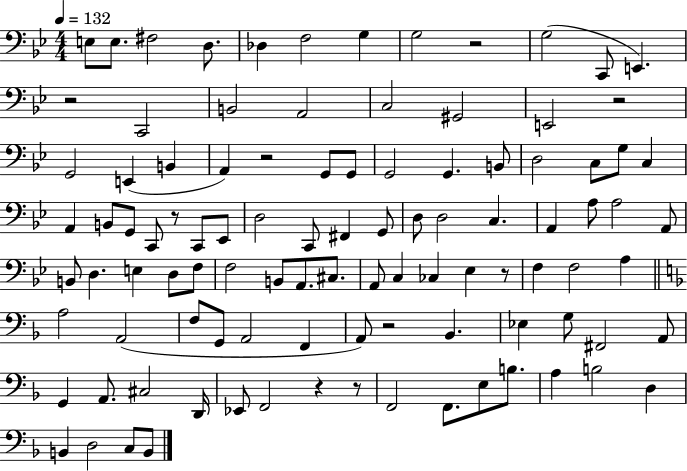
X:1
T:
M:4/4
L:1/8
Q:1/4=132
K:Bb clef=bass
=E, =E,3/2 ^F,4 D,3/2 | _D,2 F,4 G,2 | G,4 z4 | (G,4 C,, =E,,3) |
z4 C,,4 | =B,,4 A,,4 | C,4 ^G,,4 | =E,,4 z4 |
G,,4 (=E,,2 =B,,2 | A,,2) z4 G,, G,, | G,,4 G,,3 =B,, | D,4 C, G, C,2 |
A,,2 =B,, G,, C,, z C,, E,, | D,4 C,, ^F,,2 G,, | D, D,4 C,3 | A,,2 A, A,4 A,, |
=B,, D,3 =E,2 D, F, | F,4 =B,, A,,3/2 ^C,3/2 | A,, C,2 _C,2 E,2 z | F,2 F,4 A,2 ||
K:Dm clef=bass
A,4 (A,,4 | F, G,, A,,4 F,,2 | A,,) z4 B,,3 | _E,2 G, ^F,,4 A,, |
G,,2 A,,3/2 ^C,4 D,,/2 | _E,, F,,4 z2 z | F,,4 F,,3/2 E, =B,3/2 | A,2 =B,4 D,2 |
=B,,2 D,4 C, =B,, |]